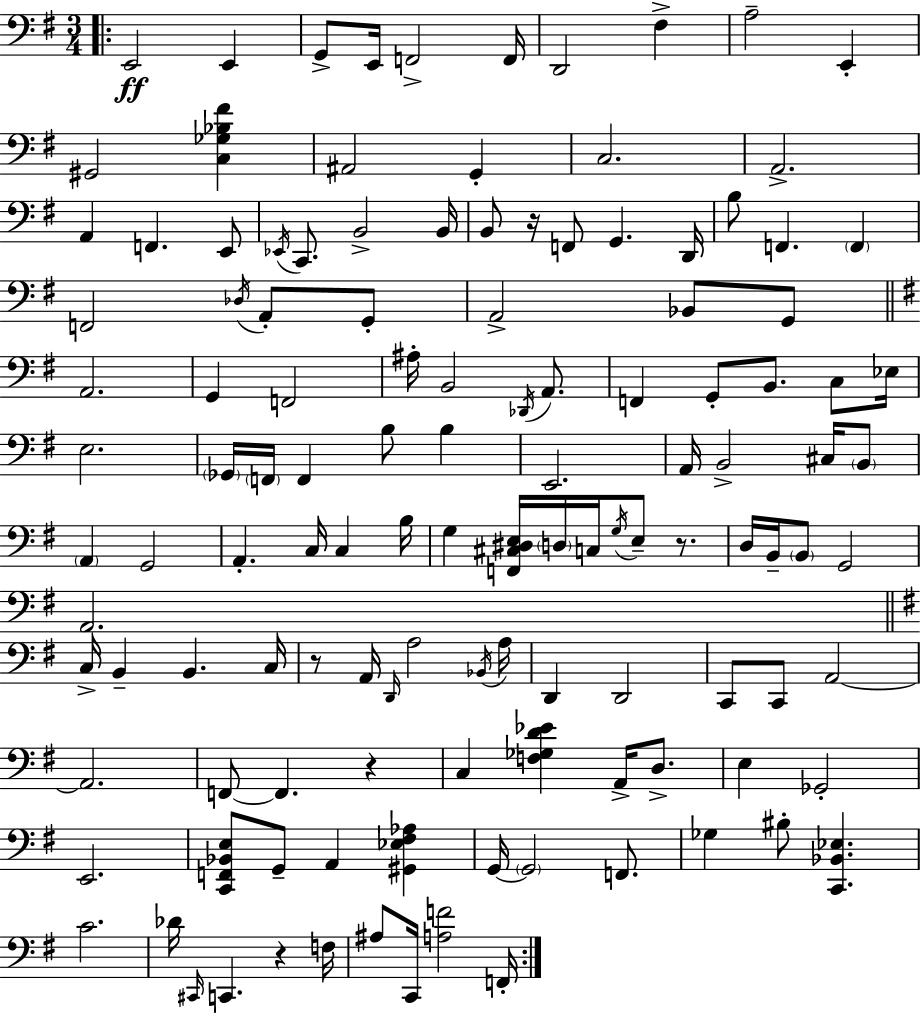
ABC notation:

X:1
T:
M:3/4
L:1/8
K:Em clef=bass
|: !ff!E,,4 E,,2 | !accent!G,, E,,/2 !accent!=F,,4 =F,,/2 | D,,4 !accent!F,2 | !tenuto!A,4 .E,,2 |
^G,,4 [C,_G,_B,F]2 | ^A,,4 .G,,2 | C,6 | !accent!A,,6 |
A,,2 =F,,3 E,, | {/_E,,/2} C,,3/2 !accent!B,,4 B,,/2 | B,, z/2 =F,, G,,3 D,,/2 | B, =F,,3 =F,,2 |
=F,,4 {/_D,/2} .A,, .G,, | !accent!A,,4 _B,, G,, ||
K:G clef=bass
A,,6 | G,,2 =F,,4 | .^A,/2 B,,4 {/_D,,/2} =A,,3/2 | =F,,2 .G,, B,,3/2 C, _E,/2 |
E,6 | _G,,/2 =F,,/2 =F,,2 B, B,2 | E,,6 | A,,/2 !accent!B,,4 ^C,/2 B,, |
A,,2 G,,4 | .A,,3 C,/2 C,2 B,/2 | G,2 [=F,,^C,^D,E,]/2 =D,/2 =C,/2 {/G,/2} !tenuto!E, z3/2 | D,/2 !tenuto!B,,/2 B,, G,,4 |
A,,6 ||
K:G clef=bass
!accent!C,/2 !tenuto!B,,2 B,,3 C,/2 | z A,,/2 {D,,/2} A,4 {/_B,,/2} A,/2 | D,,2 D,,4 | C,, C,, A,,4- |
A,,6 | =F,,- =F,,3 z2 | C,2 [=F,_G,D_E]2 !accent!A,,/2 !accent!D,3/2 | E,2 ._G,,4 |
E,,6 | [C,,=F,,_B,,E,] !tenuto!G,, A,,2 [^G,,_E,^F,_A,]2 | G,,/2- G,,4 =F,,3/2 | _G,2 .^B, [C,,_B,,_E,]3 |
C6 | _D/2 {^C,,/2} =C,,3 z2 =F,/2 | ^A, C,,/2 [=A,=F]4 .=F,,/2 :|